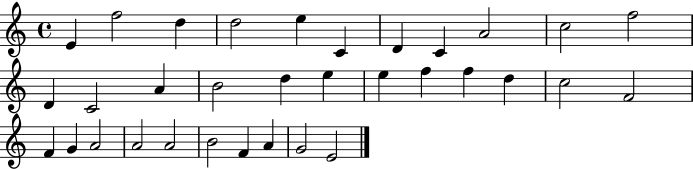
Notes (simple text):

E4/q F5/h D5/q D5/h E5/q C4/q D4/q C4/q A4/h C5/h F5/h D4/q C4/h A4/q B4/h D5/q E5/q E5/q F5/q F5/q D5/q C5/h F4/h F4/q G4/q A4/h A4/h A4/h B4/h F4/q A4/q G4/h E4/h